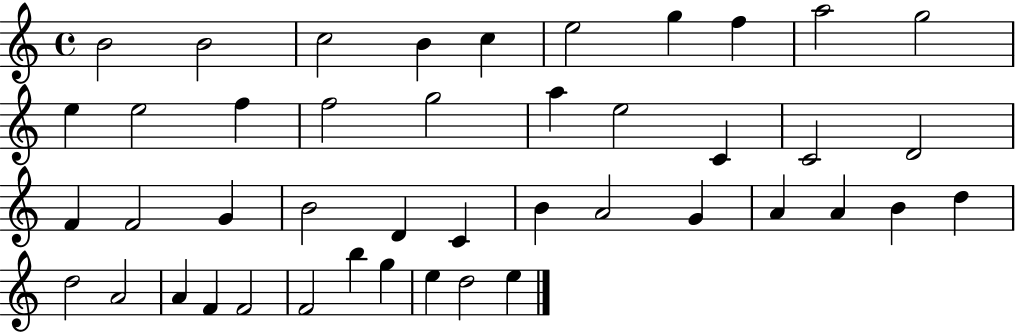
B4/h B4/h C5/h B4/q C5/q E5/h G5/q F5/q A5/h G5/h E5/q E5/h F5/q F5/h G5/h A5/q E5/h C4/q C4/h D4/h F4/q F4/h G4/q B4/h D4/q C4/q B4/q A4/h G4/q A4/q A4/q B4/q D5/q D5/h A4/h A4/q F4/q F4/h F4/h B5/q G5/q E5/q D5/h E5/q